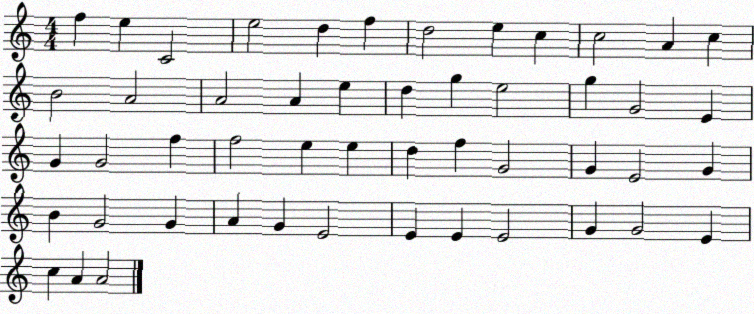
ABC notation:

X:1
T:
M:4/4
L:1/8
K:C
f2 e2 C4 | e4 d2 f2 | d4 e2 c2 | c4 A2 c2 |
B4 A4 | A4 A2 e2 | d2 g2 e4 | g2 G4 E2 |
G2 G4 f2 | f4 e2 e2 | d2 f2 G4 | G2 E4 G2 |
B2 G4 G2 | A2 G2 E4 | E2 E2 E4 | G2 G4 E2 |
c2 A2 A4 |]